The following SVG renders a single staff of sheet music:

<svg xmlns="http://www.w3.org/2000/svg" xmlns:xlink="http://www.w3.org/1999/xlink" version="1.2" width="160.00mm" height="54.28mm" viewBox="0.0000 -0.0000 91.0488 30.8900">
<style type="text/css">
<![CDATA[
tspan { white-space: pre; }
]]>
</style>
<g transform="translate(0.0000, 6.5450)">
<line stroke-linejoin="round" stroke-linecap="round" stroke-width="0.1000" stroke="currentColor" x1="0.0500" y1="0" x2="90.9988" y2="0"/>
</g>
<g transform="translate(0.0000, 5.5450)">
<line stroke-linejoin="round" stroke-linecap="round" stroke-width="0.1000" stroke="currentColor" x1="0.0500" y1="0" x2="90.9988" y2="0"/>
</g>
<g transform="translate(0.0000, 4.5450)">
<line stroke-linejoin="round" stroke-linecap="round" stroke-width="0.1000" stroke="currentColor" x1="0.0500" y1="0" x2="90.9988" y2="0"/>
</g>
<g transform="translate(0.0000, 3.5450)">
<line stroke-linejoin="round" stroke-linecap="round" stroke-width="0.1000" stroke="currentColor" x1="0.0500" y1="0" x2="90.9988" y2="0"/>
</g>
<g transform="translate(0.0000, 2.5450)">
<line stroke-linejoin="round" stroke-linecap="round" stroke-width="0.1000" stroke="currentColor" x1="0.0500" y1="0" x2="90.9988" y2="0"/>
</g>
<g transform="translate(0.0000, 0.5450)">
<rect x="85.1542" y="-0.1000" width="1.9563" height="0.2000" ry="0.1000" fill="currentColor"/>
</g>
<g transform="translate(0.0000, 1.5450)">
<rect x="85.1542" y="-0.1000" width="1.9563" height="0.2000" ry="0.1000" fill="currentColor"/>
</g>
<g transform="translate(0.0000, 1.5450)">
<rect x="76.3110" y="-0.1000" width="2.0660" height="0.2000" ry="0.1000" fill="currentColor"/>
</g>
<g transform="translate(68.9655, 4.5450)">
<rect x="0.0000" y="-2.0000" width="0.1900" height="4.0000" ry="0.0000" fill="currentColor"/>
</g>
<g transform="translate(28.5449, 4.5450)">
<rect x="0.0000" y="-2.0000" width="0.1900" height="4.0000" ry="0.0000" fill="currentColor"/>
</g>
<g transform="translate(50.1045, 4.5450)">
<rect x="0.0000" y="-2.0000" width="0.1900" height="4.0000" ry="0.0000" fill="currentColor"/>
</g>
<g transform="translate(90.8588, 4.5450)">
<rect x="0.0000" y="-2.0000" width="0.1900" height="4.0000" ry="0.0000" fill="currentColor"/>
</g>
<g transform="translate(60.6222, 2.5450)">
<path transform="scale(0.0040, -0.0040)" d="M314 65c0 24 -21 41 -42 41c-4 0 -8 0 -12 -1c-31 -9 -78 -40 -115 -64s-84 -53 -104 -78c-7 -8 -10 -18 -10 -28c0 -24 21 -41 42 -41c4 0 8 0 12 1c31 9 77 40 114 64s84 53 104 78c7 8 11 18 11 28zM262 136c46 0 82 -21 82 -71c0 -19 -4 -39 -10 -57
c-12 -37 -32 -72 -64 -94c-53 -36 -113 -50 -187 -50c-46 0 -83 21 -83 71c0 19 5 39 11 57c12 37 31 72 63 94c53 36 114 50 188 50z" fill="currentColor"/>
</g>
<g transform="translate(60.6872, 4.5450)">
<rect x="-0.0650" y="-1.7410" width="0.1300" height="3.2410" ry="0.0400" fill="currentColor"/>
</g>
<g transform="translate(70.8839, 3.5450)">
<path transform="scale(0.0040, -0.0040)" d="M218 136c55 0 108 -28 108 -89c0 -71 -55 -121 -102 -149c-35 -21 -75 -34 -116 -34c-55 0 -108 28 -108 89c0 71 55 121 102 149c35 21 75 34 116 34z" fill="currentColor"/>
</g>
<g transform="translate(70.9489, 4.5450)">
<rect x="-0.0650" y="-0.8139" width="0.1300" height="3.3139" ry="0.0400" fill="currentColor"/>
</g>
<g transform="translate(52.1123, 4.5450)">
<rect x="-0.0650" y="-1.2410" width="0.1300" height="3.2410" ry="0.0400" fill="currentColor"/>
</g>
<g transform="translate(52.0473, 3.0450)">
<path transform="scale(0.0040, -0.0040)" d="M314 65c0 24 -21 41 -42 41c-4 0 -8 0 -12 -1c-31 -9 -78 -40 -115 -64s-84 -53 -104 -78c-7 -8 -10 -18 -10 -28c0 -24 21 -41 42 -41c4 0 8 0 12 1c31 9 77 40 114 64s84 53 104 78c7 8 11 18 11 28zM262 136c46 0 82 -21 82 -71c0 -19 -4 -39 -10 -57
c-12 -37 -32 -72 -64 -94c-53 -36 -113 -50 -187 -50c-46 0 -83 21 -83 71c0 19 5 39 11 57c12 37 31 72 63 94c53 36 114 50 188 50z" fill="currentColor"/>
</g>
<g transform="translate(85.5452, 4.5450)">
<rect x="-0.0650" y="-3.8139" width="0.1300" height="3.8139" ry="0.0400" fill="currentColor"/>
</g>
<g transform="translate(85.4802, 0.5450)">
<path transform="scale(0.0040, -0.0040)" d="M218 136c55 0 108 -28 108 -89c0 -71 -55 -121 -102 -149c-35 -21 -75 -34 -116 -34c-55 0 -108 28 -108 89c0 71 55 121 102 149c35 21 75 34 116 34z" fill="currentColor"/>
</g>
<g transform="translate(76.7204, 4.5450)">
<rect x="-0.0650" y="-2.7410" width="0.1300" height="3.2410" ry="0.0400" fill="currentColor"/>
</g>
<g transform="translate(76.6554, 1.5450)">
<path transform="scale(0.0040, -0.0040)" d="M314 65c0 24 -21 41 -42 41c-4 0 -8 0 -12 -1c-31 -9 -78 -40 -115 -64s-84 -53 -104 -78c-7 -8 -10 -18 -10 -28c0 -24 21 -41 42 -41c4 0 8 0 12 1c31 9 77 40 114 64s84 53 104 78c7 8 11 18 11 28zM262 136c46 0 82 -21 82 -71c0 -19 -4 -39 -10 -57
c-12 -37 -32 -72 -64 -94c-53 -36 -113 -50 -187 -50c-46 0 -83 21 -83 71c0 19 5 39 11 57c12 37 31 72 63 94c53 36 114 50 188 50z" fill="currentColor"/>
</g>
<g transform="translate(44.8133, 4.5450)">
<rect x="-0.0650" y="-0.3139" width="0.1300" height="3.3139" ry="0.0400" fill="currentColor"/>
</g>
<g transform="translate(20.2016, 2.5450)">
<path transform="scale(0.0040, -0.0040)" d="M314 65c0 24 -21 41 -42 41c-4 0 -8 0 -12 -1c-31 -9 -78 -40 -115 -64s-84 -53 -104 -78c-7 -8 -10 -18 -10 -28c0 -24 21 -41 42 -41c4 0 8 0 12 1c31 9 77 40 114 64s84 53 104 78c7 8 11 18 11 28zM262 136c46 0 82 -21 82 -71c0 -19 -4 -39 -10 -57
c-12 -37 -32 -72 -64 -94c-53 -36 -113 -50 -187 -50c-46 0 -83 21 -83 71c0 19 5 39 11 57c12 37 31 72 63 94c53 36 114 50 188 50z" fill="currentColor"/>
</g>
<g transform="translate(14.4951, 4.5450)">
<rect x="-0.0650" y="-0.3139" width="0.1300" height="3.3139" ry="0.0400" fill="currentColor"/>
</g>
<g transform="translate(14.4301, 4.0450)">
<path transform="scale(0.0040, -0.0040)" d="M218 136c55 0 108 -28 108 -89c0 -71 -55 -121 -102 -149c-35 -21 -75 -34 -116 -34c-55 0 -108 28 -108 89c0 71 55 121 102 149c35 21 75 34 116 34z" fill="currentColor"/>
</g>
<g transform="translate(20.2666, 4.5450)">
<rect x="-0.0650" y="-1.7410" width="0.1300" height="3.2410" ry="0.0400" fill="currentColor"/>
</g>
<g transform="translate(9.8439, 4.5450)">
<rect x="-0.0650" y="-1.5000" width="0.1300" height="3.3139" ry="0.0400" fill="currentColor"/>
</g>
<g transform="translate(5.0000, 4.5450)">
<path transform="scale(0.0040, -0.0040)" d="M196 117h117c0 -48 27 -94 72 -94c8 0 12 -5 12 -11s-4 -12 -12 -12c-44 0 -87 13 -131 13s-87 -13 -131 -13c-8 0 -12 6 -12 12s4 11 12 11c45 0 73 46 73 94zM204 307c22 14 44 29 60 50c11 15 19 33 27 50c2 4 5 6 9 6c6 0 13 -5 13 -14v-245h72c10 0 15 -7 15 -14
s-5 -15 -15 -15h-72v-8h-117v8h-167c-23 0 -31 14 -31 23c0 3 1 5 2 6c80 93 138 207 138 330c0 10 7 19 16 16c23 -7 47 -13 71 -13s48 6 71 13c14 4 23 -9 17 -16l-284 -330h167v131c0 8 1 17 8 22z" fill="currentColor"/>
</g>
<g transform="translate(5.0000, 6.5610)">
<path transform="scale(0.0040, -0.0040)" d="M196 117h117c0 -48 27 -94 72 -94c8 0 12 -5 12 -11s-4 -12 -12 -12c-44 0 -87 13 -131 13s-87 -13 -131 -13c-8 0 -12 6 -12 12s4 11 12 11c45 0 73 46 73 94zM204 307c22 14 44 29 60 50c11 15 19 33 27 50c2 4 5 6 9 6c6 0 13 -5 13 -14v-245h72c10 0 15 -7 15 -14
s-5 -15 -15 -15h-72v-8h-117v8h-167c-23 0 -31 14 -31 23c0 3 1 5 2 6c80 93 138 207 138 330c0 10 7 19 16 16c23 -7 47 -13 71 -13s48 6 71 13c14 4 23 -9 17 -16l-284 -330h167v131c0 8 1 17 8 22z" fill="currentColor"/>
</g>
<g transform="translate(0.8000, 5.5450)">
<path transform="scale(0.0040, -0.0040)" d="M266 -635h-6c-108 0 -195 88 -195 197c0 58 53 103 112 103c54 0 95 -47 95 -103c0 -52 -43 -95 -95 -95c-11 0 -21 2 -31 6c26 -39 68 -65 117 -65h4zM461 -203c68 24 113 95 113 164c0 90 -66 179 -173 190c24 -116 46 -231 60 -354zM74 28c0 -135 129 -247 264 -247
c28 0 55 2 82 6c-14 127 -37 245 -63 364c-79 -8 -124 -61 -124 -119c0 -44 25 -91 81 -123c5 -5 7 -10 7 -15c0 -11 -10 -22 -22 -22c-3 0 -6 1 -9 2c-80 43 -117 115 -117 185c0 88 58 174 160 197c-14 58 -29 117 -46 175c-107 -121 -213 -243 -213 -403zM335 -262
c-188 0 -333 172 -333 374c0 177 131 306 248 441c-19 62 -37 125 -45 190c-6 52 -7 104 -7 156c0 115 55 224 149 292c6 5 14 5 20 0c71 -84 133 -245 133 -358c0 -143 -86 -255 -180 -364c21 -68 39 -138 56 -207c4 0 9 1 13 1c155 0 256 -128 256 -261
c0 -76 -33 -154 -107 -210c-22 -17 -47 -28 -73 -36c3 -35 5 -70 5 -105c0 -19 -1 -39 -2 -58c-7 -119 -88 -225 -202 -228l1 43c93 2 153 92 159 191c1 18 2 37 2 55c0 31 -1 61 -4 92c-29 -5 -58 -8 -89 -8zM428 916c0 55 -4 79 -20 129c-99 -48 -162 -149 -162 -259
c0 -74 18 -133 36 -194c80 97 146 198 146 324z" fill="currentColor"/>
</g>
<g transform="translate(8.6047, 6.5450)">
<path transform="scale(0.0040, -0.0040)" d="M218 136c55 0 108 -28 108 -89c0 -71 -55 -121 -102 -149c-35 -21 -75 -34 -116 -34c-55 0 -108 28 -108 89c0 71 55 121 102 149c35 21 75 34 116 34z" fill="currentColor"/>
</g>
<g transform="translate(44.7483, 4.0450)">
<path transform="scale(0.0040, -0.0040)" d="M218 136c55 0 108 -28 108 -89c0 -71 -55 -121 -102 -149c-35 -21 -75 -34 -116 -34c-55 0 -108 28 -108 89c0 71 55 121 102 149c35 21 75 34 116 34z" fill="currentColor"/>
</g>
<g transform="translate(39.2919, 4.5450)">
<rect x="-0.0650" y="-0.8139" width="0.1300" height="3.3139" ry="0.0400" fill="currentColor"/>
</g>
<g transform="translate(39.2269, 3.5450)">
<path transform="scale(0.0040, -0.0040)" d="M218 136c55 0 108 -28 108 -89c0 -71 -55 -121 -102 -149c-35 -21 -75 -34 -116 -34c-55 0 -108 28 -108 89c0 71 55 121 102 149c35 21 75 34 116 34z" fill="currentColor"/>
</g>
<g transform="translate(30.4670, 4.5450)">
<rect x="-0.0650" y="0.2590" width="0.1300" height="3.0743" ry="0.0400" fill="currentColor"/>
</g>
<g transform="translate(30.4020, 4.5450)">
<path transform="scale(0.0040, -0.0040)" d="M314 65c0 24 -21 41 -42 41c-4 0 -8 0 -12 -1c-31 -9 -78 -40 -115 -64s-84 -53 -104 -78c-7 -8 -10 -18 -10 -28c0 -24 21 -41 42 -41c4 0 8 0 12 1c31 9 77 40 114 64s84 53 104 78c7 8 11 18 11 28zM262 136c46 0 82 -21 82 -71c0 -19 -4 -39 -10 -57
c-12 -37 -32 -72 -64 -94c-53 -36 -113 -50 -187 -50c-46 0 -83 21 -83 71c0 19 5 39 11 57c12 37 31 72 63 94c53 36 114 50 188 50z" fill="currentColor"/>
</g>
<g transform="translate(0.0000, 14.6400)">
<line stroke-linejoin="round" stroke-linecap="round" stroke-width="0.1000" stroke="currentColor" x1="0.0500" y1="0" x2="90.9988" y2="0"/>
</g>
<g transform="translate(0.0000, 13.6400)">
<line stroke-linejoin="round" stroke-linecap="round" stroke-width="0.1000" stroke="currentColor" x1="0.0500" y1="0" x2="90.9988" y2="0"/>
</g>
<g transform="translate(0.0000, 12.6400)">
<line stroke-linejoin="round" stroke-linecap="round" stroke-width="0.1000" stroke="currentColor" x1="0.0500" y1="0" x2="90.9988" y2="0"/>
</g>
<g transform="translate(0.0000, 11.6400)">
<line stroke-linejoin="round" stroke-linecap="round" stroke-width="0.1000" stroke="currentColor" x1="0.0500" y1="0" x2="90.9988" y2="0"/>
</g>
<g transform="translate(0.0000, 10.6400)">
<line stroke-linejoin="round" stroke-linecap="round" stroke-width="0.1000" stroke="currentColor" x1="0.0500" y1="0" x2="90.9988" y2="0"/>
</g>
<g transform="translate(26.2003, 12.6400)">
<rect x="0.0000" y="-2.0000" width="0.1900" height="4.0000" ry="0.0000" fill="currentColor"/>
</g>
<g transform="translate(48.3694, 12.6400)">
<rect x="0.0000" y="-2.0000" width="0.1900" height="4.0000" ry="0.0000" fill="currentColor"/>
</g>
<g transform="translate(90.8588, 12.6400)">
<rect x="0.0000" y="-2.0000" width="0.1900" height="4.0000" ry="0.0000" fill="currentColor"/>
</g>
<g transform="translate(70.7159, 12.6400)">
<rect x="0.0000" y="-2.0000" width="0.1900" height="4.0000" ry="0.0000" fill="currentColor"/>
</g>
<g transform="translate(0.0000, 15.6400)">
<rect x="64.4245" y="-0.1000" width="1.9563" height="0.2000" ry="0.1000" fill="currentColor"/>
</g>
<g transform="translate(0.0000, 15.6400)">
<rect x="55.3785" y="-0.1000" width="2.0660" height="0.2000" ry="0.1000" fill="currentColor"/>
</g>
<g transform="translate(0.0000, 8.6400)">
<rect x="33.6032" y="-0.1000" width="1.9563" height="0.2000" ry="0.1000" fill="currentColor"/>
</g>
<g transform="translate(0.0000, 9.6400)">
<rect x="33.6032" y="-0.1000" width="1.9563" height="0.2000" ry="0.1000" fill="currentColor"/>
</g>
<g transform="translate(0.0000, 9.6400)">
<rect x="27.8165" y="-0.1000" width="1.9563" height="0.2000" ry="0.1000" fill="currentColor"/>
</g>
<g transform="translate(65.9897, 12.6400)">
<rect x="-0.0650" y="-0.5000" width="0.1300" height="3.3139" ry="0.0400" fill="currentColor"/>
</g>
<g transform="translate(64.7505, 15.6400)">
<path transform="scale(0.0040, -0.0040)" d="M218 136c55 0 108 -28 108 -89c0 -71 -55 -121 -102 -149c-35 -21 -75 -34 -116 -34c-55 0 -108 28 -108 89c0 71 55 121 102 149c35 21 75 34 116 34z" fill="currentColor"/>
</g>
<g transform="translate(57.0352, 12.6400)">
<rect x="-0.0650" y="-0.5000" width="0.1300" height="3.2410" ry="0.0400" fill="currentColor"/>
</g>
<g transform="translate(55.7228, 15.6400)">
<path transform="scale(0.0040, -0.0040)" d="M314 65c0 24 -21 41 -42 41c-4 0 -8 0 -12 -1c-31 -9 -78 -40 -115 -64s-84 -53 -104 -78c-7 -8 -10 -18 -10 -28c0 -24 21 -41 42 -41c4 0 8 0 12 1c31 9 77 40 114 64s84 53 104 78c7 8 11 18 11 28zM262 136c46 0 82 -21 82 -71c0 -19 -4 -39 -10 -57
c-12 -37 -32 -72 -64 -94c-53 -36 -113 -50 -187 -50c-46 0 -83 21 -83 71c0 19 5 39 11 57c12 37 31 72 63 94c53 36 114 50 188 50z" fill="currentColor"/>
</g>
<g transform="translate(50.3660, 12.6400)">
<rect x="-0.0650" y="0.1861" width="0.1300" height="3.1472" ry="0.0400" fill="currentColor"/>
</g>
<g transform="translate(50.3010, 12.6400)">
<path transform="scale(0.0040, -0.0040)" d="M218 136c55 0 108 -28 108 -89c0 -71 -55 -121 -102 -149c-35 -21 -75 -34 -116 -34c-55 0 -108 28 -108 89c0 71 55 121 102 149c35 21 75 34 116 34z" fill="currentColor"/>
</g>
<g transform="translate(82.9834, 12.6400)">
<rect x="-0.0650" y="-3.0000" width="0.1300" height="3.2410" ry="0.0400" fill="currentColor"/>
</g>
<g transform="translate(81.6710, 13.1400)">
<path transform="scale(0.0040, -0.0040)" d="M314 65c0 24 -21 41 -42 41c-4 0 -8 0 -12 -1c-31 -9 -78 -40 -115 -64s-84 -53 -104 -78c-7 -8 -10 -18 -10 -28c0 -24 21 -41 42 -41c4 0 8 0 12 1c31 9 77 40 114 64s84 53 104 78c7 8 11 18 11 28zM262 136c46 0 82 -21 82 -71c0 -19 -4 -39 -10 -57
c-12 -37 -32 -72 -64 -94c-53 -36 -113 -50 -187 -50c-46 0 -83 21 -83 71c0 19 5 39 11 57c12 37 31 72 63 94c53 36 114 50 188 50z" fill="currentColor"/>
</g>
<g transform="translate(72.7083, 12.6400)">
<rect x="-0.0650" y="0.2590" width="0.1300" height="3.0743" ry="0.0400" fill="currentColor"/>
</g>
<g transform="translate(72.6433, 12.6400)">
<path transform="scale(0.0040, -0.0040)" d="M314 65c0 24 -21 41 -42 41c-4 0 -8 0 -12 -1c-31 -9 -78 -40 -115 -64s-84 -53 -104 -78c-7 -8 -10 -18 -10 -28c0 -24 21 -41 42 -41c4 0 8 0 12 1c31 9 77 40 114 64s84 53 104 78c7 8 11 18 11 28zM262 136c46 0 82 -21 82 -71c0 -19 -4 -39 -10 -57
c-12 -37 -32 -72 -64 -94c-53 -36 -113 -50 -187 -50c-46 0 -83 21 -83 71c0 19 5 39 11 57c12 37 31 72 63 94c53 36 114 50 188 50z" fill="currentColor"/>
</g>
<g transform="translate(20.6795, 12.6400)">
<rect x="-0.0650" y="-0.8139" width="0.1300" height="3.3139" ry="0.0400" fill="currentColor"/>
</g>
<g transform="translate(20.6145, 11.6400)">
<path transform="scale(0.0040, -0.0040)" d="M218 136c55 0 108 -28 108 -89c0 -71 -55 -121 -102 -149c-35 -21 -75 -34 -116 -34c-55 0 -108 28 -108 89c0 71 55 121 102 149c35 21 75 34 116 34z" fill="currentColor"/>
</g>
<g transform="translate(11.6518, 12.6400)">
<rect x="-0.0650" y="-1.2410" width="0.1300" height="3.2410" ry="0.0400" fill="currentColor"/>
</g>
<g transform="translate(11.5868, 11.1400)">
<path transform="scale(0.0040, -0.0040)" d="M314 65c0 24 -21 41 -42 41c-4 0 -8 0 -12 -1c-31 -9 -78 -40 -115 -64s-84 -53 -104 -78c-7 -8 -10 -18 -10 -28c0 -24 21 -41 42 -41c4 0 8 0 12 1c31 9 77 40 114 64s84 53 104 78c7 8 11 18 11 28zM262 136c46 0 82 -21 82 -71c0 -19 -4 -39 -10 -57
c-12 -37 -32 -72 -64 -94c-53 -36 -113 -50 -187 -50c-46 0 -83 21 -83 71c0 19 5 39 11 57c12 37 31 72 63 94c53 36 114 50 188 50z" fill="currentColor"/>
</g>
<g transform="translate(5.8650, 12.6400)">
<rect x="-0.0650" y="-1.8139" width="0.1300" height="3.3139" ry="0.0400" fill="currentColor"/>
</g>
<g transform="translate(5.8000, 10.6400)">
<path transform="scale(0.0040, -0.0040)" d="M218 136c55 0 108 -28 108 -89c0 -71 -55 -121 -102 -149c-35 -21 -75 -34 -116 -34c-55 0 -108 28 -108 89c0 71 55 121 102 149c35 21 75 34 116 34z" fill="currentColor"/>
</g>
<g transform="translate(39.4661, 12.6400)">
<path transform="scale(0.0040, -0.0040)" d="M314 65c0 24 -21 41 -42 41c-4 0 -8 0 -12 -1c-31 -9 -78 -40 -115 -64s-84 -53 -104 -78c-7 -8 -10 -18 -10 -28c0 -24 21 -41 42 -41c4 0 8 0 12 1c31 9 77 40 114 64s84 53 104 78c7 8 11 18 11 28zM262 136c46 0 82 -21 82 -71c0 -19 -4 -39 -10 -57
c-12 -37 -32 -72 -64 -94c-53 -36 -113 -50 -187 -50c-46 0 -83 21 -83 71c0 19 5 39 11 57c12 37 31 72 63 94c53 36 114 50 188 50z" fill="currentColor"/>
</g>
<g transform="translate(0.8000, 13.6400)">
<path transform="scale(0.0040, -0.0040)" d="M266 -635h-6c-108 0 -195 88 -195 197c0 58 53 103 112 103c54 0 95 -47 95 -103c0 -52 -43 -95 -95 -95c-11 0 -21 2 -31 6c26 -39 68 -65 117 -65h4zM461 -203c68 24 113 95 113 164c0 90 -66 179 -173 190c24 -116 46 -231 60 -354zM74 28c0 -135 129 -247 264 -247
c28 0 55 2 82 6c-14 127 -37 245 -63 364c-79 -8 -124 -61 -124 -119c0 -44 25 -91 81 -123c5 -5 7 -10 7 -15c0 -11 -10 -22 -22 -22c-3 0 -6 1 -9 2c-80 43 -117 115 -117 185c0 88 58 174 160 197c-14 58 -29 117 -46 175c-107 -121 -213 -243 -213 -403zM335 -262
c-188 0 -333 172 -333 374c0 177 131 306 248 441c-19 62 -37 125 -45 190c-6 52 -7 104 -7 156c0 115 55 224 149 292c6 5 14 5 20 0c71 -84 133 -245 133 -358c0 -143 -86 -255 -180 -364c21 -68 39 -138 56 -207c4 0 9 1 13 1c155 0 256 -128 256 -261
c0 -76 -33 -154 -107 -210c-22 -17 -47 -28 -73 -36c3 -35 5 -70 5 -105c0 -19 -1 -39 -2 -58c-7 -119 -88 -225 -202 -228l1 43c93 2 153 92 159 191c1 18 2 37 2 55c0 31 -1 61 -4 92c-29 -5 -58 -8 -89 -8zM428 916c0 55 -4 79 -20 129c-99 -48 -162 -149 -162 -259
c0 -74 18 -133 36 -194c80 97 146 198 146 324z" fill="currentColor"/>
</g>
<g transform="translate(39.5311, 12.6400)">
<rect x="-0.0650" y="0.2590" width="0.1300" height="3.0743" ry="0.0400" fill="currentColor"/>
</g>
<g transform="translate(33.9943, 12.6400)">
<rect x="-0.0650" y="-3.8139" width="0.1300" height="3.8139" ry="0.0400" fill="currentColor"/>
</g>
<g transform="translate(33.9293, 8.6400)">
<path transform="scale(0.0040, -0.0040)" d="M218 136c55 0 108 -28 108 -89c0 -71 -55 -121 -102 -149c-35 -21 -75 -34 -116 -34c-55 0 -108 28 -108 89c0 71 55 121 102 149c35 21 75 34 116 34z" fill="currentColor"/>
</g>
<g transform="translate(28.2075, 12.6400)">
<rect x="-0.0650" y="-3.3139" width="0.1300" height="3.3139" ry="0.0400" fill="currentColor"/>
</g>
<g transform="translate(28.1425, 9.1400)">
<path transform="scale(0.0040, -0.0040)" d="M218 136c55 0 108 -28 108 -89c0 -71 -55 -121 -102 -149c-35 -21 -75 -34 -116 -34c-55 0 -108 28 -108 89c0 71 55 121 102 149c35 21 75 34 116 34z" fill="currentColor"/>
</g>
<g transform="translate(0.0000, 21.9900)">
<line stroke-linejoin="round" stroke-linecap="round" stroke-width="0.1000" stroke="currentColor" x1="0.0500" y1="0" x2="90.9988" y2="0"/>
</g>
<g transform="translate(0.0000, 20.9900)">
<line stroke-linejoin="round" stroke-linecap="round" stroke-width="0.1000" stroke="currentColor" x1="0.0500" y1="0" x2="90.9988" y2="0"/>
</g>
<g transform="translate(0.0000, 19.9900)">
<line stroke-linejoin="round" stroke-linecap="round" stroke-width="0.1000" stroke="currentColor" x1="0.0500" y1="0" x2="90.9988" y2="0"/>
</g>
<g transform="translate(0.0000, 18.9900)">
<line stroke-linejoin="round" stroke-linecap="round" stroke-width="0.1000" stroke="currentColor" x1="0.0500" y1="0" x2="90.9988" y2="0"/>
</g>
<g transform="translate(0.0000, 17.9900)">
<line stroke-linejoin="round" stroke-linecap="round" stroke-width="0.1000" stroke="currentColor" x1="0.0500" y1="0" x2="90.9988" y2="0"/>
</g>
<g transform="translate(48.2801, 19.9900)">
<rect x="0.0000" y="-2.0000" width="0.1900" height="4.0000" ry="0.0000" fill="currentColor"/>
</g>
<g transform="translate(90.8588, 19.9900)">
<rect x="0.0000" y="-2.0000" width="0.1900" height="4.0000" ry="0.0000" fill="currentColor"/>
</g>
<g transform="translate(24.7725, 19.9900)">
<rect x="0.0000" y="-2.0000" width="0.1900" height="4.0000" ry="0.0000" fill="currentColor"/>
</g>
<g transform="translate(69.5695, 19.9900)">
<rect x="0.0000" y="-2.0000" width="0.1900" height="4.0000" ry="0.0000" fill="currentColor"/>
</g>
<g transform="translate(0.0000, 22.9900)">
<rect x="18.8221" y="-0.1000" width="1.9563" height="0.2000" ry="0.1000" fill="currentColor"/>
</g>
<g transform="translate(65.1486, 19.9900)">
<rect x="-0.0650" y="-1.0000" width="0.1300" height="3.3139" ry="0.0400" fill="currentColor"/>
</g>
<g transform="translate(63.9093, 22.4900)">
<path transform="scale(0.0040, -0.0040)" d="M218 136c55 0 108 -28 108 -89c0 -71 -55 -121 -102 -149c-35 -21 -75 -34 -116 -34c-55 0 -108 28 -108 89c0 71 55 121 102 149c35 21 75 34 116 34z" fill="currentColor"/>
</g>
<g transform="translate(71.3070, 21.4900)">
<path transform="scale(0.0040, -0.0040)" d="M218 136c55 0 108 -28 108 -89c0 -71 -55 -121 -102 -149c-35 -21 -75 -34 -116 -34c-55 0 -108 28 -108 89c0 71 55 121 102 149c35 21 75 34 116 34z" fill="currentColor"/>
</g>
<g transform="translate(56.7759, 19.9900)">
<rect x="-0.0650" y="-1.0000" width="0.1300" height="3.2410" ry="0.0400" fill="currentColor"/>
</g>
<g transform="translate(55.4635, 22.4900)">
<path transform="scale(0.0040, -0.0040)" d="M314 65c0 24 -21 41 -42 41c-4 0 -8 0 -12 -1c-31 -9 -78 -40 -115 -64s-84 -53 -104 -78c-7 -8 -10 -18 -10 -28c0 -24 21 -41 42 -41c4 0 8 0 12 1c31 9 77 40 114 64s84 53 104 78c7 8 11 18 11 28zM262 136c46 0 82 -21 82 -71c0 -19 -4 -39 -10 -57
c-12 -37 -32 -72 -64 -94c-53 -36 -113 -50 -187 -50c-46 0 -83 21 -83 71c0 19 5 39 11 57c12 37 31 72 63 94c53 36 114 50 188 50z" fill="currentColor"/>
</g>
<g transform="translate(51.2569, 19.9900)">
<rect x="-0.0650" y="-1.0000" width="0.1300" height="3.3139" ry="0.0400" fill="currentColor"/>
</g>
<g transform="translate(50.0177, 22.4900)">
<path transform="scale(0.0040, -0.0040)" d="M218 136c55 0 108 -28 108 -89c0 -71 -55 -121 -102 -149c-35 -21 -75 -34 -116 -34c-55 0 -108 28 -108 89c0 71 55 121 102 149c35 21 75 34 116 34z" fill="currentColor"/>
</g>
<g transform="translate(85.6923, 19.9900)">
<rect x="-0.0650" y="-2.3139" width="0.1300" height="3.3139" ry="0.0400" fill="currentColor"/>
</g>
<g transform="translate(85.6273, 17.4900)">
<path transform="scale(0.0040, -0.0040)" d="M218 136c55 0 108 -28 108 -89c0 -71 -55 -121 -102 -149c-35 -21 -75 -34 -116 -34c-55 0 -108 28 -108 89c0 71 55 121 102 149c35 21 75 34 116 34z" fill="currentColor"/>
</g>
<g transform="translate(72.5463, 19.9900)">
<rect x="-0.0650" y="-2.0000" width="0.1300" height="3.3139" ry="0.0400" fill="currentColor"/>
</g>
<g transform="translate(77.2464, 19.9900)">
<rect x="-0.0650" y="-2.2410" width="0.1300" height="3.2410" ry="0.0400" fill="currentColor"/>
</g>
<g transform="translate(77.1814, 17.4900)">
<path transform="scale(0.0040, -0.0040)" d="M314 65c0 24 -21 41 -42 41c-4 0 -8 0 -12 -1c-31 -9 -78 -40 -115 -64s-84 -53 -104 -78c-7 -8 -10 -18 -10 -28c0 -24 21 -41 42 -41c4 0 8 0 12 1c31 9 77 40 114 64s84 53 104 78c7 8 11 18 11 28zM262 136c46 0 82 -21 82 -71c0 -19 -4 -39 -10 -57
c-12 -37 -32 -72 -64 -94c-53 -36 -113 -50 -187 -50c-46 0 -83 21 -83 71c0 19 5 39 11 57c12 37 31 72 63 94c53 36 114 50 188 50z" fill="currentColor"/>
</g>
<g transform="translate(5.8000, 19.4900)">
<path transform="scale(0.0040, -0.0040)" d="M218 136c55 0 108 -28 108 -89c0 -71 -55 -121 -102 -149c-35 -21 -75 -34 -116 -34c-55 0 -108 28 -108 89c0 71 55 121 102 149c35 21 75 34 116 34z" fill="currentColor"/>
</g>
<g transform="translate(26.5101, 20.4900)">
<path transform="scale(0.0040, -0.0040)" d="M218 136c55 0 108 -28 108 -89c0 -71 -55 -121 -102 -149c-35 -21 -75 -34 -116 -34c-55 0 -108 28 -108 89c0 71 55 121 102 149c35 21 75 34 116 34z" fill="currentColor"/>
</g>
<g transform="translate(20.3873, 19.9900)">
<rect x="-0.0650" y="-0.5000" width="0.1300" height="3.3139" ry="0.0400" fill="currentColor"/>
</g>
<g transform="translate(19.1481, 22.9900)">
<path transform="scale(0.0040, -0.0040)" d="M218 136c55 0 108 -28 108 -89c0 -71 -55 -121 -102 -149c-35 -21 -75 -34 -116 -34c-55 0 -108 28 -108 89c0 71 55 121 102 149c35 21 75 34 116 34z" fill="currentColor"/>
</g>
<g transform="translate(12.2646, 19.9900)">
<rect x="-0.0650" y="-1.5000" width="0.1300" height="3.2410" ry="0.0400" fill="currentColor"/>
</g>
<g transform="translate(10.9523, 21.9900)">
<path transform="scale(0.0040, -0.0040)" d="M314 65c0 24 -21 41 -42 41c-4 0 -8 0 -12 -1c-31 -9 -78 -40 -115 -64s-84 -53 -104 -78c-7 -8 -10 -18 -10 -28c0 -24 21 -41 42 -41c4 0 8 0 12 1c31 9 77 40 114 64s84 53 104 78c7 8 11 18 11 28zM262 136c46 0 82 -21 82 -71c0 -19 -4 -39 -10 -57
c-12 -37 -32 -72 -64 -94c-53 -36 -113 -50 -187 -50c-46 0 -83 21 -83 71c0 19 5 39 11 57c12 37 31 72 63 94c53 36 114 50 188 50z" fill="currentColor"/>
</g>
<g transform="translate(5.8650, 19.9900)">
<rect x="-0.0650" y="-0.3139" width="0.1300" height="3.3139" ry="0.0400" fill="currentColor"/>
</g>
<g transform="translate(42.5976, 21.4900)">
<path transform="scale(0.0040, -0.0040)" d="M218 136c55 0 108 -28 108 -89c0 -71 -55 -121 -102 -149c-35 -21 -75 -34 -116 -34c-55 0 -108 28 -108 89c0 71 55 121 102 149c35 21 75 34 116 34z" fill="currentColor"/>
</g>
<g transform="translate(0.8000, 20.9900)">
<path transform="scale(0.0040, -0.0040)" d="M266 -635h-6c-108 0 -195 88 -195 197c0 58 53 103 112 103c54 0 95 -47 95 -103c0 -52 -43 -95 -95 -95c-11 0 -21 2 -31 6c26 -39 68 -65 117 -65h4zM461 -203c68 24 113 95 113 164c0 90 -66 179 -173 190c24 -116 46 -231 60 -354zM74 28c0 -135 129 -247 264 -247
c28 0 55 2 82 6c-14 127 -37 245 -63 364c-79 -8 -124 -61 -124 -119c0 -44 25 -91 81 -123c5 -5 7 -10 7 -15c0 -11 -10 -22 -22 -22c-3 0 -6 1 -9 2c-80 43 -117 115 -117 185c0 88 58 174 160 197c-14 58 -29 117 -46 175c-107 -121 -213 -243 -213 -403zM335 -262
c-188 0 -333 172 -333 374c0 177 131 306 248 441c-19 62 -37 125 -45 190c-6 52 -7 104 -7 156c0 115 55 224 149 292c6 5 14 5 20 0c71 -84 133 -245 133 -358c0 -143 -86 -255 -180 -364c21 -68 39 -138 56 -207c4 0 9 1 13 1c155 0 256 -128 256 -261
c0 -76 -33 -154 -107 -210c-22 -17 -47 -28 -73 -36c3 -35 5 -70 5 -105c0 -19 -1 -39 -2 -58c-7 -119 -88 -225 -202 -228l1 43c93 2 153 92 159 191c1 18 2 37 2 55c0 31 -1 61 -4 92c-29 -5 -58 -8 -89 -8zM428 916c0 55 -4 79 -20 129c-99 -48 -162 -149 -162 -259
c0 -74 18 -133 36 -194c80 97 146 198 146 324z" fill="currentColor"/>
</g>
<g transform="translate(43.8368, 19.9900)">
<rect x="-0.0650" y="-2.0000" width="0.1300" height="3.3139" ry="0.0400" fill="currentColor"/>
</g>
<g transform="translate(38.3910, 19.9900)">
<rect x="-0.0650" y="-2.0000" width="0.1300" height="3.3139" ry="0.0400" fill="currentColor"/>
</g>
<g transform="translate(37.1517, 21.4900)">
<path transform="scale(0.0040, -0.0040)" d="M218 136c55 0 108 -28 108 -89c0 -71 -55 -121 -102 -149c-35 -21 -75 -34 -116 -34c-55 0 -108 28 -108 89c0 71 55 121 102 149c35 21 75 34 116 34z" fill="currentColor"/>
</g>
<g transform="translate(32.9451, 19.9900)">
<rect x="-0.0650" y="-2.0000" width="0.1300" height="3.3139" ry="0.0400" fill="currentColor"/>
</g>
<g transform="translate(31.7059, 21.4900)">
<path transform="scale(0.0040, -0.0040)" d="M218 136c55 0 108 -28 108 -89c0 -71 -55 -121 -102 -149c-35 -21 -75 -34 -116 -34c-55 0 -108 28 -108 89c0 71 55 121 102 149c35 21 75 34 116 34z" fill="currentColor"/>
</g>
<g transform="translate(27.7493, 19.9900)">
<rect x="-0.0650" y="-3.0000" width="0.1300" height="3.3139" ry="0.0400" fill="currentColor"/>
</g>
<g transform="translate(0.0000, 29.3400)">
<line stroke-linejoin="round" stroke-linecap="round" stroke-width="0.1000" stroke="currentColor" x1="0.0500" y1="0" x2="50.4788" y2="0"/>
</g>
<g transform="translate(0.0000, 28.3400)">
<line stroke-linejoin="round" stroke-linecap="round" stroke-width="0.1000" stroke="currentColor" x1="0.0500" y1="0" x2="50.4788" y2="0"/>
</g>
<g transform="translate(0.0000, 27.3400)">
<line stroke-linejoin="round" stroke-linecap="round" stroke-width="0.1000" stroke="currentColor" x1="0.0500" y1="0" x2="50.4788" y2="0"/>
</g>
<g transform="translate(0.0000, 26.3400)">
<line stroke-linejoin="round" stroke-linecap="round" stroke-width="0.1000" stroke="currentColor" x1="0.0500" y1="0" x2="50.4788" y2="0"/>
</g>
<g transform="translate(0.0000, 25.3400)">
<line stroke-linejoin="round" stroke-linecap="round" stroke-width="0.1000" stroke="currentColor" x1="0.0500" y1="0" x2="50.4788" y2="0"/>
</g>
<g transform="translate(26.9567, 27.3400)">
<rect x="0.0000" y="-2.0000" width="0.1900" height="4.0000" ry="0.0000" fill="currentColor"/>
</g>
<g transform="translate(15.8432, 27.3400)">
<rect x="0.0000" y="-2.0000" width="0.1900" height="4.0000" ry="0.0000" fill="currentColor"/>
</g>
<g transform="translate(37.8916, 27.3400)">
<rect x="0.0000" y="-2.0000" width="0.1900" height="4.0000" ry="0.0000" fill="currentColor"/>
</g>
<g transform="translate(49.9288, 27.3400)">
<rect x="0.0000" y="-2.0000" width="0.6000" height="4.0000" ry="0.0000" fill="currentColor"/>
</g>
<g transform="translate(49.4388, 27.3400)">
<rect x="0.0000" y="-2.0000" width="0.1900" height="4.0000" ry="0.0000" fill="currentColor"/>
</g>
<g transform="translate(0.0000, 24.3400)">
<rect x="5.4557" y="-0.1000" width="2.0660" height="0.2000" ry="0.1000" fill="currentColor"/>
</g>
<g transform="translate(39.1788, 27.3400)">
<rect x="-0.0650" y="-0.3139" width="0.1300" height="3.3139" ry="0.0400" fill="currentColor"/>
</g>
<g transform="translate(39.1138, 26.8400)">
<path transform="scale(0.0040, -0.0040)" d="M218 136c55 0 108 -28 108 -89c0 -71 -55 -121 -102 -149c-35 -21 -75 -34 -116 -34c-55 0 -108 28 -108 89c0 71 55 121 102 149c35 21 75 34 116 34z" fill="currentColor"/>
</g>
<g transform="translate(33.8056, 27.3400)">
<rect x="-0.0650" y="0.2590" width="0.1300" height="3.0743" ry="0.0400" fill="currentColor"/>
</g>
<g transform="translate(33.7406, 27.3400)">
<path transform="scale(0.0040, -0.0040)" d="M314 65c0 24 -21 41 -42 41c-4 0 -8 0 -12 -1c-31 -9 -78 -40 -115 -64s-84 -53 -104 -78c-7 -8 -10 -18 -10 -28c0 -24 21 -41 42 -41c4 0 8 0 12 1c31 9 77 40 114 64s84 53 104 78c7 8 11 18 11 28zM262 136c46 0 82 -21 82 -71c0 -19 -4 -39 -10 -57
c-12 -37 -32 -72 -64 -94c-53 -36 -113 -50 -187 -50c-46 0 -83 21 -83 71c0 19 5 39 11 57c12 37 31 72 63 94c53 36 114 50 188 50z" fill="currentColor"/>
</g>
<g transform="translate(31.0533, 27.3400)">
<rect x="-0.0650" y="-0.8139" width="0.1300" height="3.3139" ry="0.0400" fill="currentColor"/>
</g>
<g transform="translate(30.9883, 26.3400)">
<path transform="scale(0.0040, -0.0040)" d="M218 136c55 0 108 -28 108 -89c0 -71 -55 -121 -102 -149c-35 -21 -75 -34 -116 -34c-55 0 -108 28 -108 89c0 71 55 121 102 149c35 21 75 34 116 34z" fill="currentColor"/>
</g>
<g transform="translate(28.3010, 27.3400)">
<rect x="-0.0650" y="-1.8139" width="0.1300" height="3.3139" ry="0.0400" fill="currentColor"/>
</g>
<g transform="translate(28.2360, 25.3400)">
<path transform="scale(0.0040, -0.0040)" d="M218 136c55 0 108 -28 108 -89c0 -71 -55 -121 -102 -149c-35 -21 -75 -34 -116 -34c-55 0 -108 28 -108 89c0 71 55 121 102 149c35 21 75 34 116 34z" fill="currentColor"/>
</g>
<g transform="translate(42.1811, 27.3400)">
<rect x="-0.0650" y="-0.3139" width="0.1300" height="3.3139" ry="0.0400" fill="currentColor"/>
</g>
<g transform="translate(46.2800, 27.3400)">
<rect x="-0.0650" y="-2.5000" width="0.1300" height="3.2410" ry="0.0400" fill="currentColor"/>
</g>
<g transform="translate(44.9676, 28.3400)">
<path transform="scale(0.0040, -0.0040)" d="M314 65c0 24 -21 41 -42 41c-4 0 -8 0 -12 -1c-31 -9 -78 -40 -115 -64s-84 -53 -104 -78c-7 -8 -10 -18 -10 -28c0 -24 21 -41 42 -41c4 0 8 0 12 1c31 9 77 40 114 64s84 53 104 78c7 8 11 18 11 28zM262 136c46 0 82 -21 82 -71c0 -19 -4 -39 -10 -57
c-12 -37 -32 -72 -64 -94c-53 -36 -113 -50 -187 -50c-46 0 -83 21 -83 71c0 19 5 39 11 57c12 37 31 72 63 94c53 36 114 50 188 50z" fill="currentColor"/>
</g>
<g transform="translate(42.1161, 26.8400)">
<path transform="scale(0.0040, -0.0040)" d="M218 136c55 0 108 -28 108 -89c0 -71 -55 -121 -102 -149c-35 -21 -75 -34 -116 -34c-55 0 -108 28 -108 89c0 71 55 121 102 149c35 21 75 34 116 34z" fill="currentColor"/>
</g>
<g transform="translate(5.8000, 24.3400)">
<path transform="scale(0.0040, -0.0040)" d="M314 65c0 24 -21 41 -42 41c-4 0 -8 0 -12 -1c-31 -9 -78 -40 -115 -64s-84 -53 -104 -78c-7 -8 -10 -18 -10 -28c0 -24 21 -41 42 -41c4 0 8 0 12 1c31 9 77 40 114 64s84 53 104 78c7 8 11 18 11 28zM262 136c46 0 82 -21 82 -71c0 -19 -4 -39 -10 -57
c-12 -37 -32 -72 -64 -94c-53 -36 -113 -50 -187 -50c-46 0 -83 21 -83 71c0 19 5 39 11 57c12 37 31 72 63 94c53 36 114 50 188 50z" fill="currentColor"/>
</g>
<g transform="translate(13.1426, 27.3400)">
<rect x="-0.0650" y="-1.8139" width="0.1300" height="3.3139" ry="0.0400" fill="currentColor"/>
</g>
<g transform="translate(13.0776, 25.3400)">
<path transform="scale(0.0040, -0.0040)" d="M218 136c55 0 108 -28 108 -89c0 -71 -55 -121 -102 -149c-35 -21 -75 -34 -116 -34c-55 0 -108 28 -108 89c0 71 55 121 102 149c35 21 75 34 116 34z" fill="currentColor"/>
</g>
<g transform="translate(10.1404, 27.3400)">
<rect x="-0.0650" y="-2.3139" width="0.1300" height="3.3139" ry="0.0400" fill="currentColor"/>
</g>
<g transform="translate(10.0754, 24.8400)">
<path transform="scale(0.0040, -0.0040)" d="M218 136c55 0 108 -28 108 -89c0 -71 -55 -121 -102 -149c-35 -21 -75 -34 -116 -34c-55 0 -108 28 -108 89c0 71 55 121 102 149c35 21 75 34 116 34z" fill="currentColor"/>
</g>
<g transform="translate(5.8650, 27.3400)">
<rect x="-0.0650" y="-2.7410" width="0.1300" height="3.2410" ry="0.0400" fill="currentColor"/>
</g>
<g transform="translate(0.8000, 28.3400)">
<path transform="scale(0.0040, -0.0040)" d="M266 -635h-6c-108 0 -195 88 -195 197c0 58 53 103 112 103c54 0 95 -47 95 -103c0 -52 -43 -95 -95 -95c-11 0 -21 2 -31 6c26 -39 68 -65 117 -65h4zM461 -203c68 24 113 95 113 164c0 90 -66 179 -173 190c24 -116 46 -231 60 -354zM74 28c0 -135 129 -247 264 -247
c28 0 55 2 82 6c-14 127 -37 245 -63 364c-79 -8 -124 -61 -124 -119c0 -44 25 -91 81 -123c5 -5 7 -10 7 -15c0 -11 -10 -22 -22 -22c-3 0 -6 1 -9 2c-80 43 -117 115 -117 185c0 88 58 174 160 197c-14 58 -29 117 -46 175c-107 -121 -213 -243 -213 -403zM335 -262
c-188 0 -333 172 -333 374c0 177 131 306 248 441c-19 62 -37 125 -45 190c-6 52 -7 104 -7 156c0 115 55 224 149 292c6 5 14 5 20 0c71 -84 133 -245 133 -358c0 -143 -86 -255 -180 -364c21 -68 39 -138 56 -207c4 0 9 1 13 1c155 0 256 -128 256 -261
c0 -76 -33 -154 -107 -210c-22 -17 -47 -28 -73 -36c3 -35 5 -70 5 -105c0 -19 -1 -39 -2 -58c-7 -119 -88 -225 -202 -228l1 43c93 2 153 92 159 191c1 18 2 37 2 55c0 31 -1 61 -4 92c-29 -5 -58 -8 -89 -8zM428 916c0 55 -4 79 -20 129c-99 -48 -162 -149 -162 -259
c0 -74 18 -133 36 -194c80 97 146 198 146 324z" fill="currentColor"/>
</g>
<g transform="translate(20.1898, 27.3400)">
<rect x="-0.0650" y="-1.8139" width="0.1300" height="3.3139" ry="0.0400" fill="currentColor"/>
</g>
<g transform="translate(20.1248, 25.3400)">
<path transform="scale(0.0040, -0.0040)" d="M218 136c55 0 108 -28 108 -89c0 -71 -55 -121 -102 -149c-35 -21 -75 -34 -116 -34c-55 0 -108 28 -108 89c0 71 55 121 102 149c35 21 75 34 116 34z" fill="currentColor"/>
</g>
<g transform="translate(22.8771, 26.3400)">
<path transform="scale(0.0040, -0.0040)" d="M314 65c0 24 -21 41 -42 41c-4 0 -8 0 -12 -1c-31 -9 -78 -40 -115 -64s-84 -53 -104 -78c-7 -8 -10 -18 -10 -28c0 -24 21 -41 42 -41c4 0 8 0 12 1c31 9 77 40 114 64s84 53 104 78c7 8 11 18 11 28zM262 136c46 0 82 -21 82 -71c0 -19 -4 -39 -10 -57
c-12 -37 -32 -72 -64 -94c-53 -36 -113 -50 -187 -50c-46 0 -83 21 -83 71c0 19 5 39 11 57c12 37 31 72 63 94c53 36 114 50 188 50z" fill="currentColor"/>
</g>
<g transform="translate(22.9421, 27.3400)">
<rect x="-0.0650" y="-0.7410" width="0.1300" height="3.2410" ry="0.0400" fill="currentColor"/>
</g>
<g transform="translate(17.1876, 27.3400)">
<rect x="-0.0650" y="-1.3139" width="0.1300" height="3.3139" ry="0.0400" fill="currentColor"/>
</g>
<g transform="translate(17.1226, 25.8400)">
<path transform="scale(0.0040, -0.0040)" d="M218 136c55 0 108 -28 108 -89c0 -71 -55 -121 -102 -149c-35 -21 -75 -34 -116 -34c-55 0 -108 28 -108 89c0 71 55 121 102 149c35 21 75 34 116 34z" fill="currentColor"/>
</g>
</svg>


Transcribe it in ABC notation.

X:1
T:
M:4/4
L:1/8
K:C
E2 c2 f4 | B4 d2 c2 | e4 f4 | d2 a4 c'2 |
f2 e4 d2 | b2 c'2 B4 | B2 C4 C2 | B4 A4 |
c2 E4 C2 | A2 F2 F2 F2 | D2 D4 D2 | F2 g4 g2 |
a4 g2 f2 | e2 f2 d4 | f2 d2 B4 | c2 c2 G4 |]